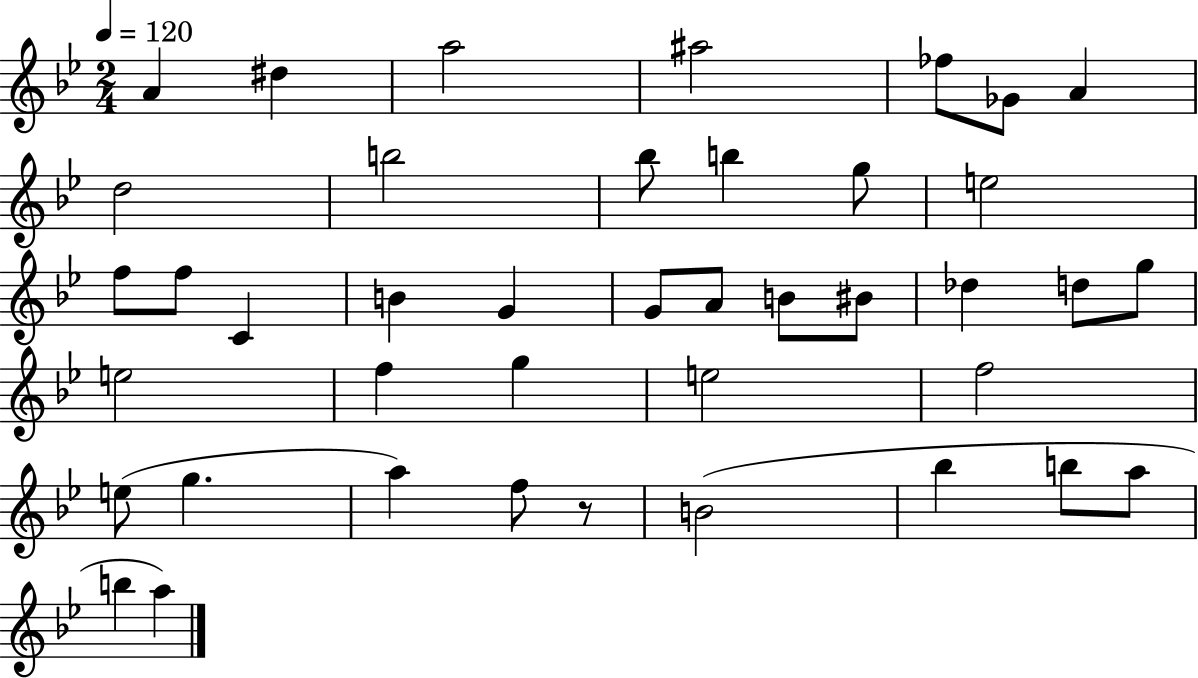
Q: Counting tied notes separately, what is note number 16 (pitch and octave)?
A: C4